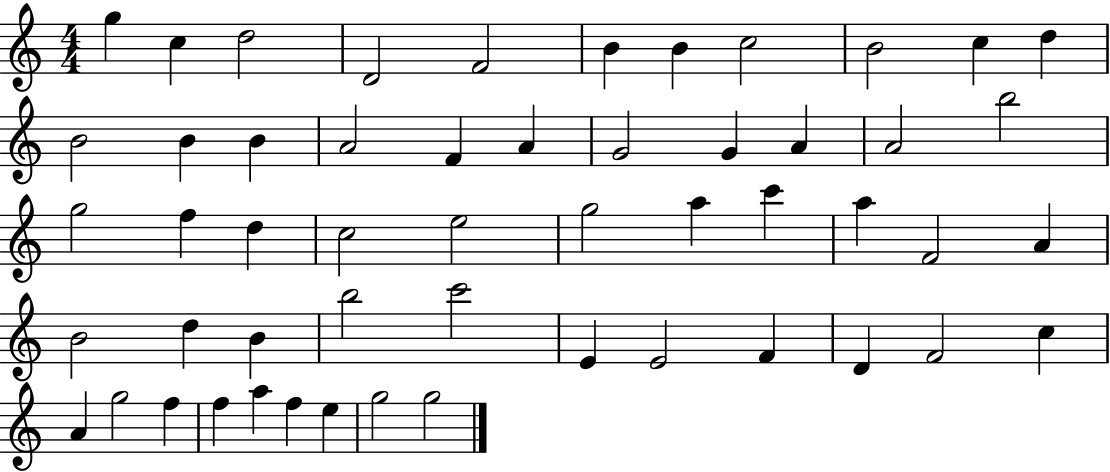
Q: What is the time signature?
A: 4/4